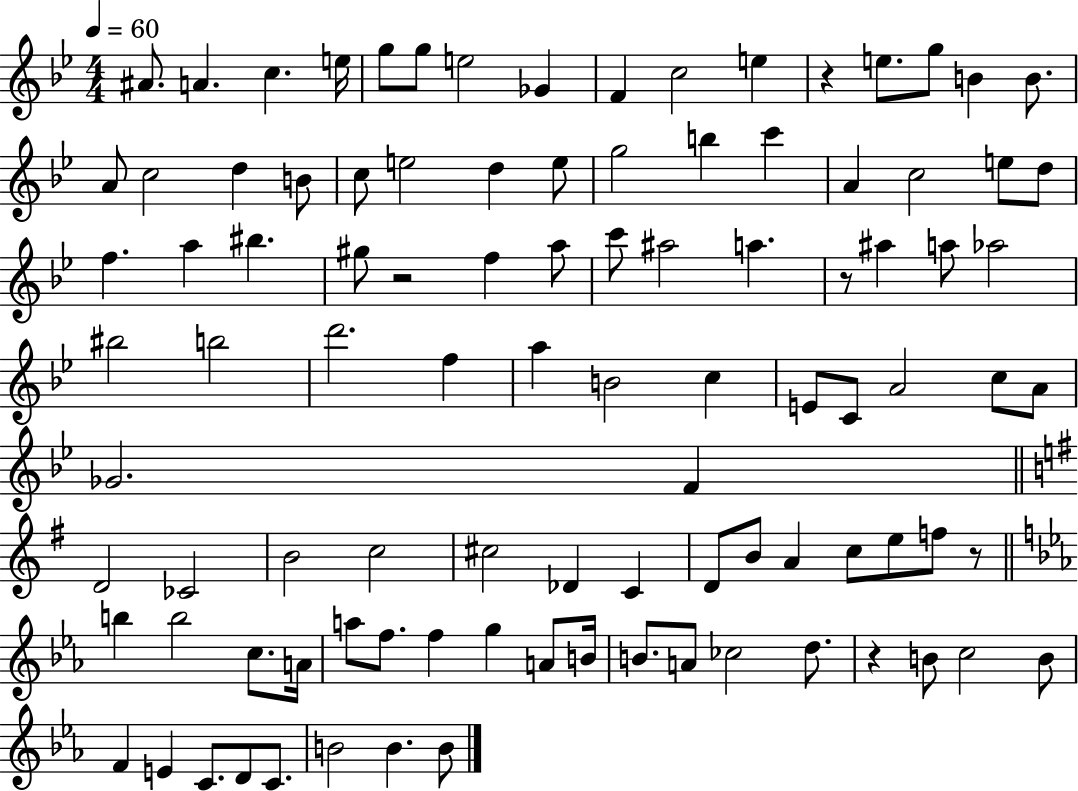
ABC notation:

X:1
T:
M:4/4
L:1/8
Q:1/4=60
K:Bb
^A3/2 =A3 c3 =e/2 | g g =e4 _G2 | F2 c4 =e2 | z2 =e3/2 g =B2 =B3/2 |
A c4 d2 =B | c =e4 d2 =e | g4 =b2 c'2 | A2 c4 =e d |
f3 a2 ^b3 | ^g z4 f2 a | c' ^a4 =a3 | z ^a2 =a _a4 |
^b4 =b4 | d'6 f2 | a2 =B4 c2 | =E C A4 c A |
_G6 F2 ||
K:Em
D4 _C4 | B4 c4 | ^c4 _D2 =C2 | D B A2 c e =f z ||
K:Cm
=b2 =b4 c3/2 =A/2 | =a f3/2 f2 g2 =A =B/2 | =B3/2 =A _c4 d3/2 | z2 =B c4 =B |
F2 =E2 C3/2 D C3/2 | =B4 =B3 =B |]